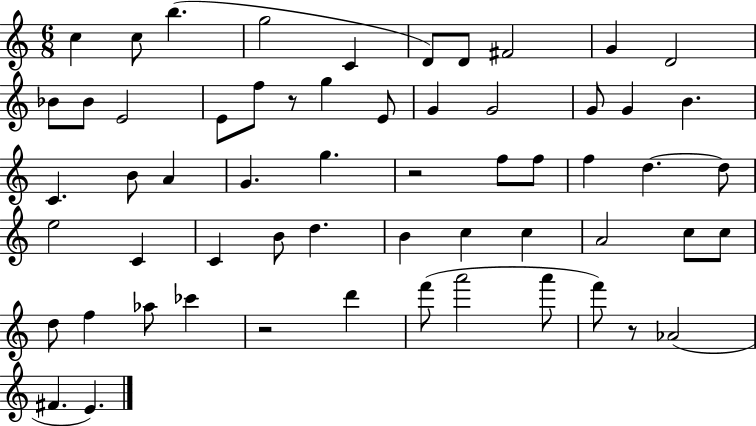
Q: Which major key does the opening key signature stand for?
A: C major